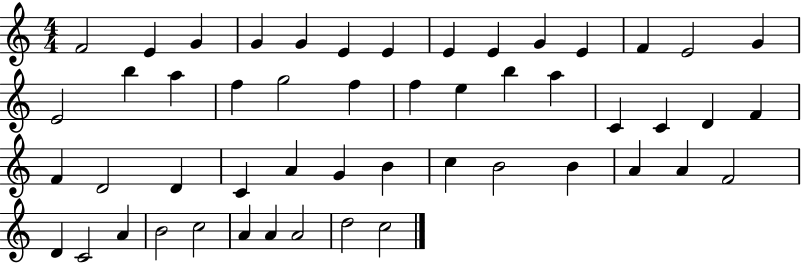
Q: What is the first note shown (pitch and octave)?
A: F4